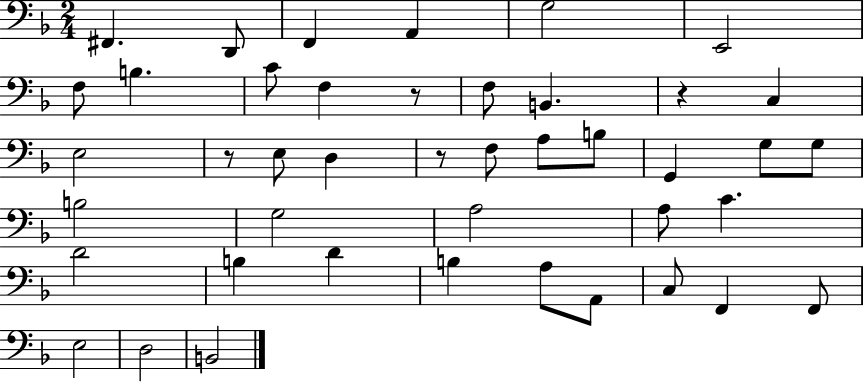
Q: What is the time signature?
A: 2/4